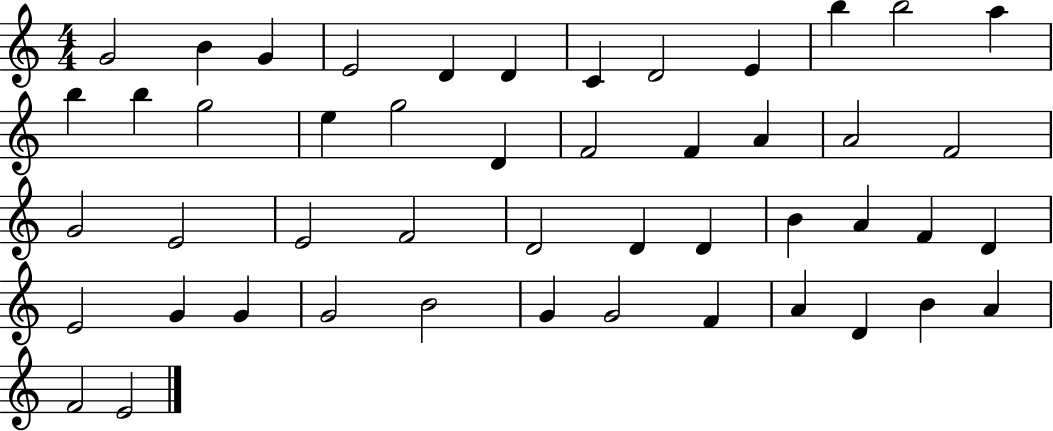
G4/h B4/q G4/q E4/h D4/q D4/q C4/q D4/h E4/q B5/q B5/h A5/q B5/q B5/q G5/h E5/q G5/h D4/q F4/h F4/q A4/q A4/h F4/h G4/h E4/h E4/h F4/h D4/h D4/q D4/q B4/q A4/q F4/q D4/q E4/h G4/q G4/q G4/h B4/h G4/q G4/h F4/q A4/q D4/q B4/q A4/q F4/h E4/h